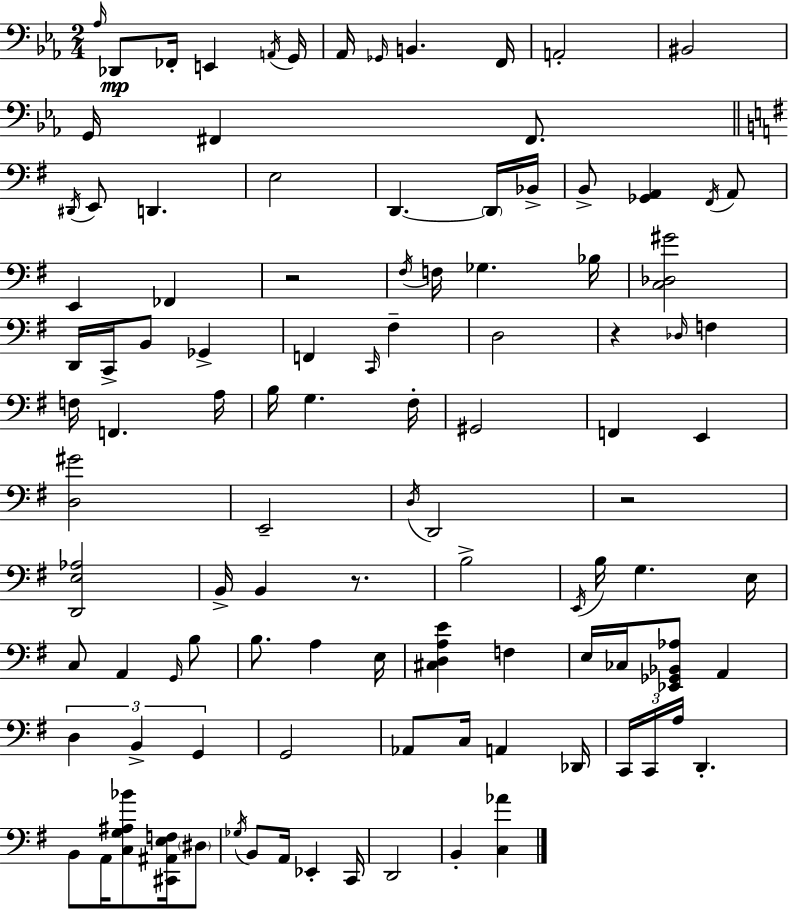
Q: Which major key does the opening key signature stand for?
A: Eb major